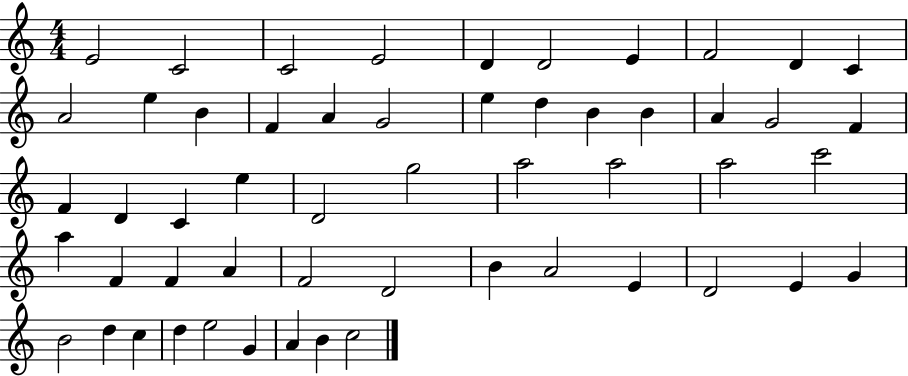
{
  \clef treble
  \numericTimeSignature
  \time 4/4
  \key c \major
  e'2 c'2 | c'2 e'2 | d'4 d'2 e'4 | f'2 d'4 c'4 | \break a'2 e''4 b'4 | f'4 a'4 g'2 | e''4 d''4 b'4 b'4 | a'4 g'2 f'4 | \break f'4 d'4 c'4 e''4 | d'2 g''2 | a''2 a''2 | a''2 c'''2 | \break a''4 f'4 f'4 a'4 | f'2 d'2 | b'4 a'2 e'4 | d'2 e'4 g'4 | \break b'2 d''4 c''4 | d''4 e''2 g'4 | a'4 b'4 c''2 | \bar "|."
}